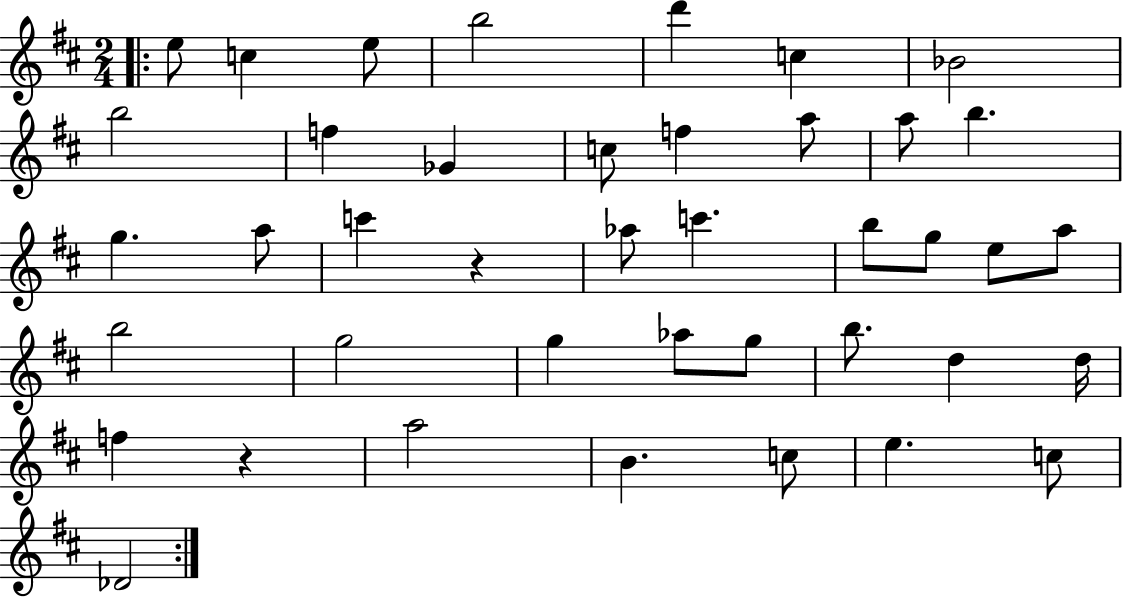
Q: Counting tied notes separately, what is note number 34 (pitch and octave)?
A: A5